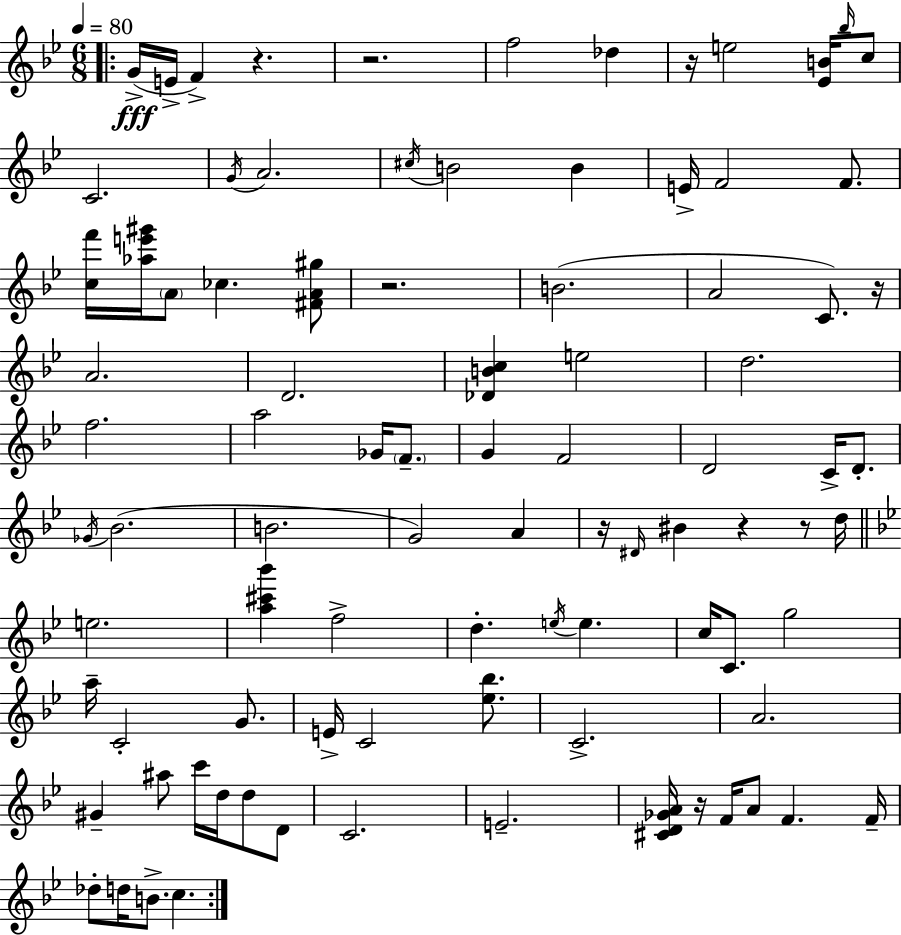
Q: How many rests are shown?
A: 9